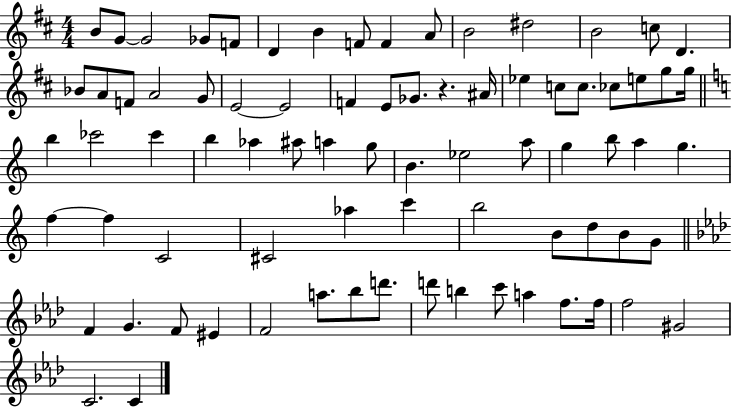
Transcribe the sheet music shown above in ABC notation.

X:1
T:
M:4/4
L:1/8
K:D
B G- G4 _G =F | D2 B2 =F =F2 A | B4 ^d4 | B4 =c D3 |
_B A =F A4 G | E4- E4 | =F2 E _G3/2 z3 ^A/2 | _e2 =c =c3/2 _c =e g g/2 ||
K:Am
b2 _c'4 _c'2 | b2 _a2 ^a =a2 g | B3 _e4 a | g2 b a2 g3 |
f2- f2 C4 | ^C4 _a2 =c'2 | b4 B d B G ||
K:Fm
F2 G3 F ^E2 | F4 =a3/2 b =d'3/2 | =d' =b2 c' =a2 f3/2 f/2 | f4 ^G4 |
C6 C2 |]